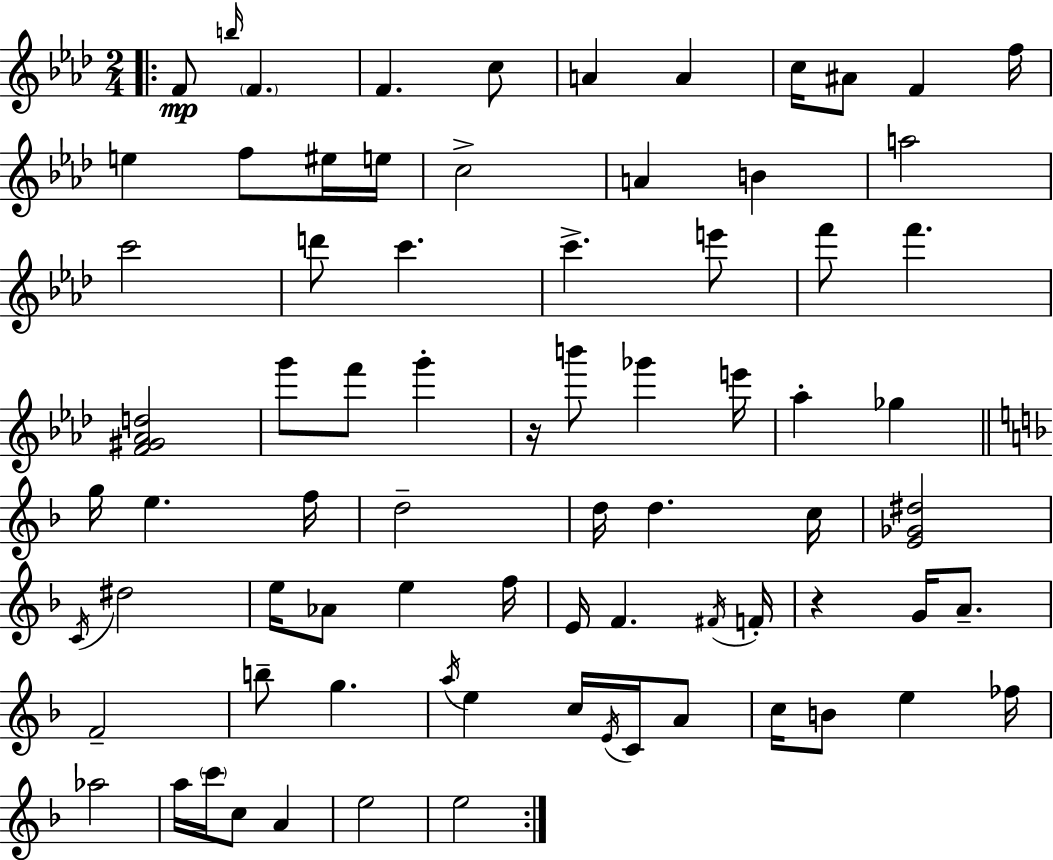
F4/e {B5/s} F4/q. F4/q. C5/e A4/q A4/q C5/s A#4/e F4/q F5/s E5/q F5/e E#5/s E5/s C5/h A4/q B4/q A5/h C6/h D6/e C6/q. C6/q. E6/e F6/e F6/q. [F4,G#4,Ab4,D5]/h G6/e F6/e G6/q R/s B6/e Gb6/q E6/s Ab5/q Gb5/q G5/s E5/q. F5/s D5/h D5/s D5/q. C5/s [E4,Gb4,D#5]/h {C4/s} D#5/h E5/s Ab4/e E5/q F5/s E4/s F4/q. {F#4/s} F4/s R/q G4/s A4/e. F4/h B5/e G5/q. {A5/s} E5/q C5/s {E4/s} C4/s A4/e C5/s B4/e E5/q Fb5/s Ab5/h A5/s C6/s C5/e A4/q E5/h E5/h